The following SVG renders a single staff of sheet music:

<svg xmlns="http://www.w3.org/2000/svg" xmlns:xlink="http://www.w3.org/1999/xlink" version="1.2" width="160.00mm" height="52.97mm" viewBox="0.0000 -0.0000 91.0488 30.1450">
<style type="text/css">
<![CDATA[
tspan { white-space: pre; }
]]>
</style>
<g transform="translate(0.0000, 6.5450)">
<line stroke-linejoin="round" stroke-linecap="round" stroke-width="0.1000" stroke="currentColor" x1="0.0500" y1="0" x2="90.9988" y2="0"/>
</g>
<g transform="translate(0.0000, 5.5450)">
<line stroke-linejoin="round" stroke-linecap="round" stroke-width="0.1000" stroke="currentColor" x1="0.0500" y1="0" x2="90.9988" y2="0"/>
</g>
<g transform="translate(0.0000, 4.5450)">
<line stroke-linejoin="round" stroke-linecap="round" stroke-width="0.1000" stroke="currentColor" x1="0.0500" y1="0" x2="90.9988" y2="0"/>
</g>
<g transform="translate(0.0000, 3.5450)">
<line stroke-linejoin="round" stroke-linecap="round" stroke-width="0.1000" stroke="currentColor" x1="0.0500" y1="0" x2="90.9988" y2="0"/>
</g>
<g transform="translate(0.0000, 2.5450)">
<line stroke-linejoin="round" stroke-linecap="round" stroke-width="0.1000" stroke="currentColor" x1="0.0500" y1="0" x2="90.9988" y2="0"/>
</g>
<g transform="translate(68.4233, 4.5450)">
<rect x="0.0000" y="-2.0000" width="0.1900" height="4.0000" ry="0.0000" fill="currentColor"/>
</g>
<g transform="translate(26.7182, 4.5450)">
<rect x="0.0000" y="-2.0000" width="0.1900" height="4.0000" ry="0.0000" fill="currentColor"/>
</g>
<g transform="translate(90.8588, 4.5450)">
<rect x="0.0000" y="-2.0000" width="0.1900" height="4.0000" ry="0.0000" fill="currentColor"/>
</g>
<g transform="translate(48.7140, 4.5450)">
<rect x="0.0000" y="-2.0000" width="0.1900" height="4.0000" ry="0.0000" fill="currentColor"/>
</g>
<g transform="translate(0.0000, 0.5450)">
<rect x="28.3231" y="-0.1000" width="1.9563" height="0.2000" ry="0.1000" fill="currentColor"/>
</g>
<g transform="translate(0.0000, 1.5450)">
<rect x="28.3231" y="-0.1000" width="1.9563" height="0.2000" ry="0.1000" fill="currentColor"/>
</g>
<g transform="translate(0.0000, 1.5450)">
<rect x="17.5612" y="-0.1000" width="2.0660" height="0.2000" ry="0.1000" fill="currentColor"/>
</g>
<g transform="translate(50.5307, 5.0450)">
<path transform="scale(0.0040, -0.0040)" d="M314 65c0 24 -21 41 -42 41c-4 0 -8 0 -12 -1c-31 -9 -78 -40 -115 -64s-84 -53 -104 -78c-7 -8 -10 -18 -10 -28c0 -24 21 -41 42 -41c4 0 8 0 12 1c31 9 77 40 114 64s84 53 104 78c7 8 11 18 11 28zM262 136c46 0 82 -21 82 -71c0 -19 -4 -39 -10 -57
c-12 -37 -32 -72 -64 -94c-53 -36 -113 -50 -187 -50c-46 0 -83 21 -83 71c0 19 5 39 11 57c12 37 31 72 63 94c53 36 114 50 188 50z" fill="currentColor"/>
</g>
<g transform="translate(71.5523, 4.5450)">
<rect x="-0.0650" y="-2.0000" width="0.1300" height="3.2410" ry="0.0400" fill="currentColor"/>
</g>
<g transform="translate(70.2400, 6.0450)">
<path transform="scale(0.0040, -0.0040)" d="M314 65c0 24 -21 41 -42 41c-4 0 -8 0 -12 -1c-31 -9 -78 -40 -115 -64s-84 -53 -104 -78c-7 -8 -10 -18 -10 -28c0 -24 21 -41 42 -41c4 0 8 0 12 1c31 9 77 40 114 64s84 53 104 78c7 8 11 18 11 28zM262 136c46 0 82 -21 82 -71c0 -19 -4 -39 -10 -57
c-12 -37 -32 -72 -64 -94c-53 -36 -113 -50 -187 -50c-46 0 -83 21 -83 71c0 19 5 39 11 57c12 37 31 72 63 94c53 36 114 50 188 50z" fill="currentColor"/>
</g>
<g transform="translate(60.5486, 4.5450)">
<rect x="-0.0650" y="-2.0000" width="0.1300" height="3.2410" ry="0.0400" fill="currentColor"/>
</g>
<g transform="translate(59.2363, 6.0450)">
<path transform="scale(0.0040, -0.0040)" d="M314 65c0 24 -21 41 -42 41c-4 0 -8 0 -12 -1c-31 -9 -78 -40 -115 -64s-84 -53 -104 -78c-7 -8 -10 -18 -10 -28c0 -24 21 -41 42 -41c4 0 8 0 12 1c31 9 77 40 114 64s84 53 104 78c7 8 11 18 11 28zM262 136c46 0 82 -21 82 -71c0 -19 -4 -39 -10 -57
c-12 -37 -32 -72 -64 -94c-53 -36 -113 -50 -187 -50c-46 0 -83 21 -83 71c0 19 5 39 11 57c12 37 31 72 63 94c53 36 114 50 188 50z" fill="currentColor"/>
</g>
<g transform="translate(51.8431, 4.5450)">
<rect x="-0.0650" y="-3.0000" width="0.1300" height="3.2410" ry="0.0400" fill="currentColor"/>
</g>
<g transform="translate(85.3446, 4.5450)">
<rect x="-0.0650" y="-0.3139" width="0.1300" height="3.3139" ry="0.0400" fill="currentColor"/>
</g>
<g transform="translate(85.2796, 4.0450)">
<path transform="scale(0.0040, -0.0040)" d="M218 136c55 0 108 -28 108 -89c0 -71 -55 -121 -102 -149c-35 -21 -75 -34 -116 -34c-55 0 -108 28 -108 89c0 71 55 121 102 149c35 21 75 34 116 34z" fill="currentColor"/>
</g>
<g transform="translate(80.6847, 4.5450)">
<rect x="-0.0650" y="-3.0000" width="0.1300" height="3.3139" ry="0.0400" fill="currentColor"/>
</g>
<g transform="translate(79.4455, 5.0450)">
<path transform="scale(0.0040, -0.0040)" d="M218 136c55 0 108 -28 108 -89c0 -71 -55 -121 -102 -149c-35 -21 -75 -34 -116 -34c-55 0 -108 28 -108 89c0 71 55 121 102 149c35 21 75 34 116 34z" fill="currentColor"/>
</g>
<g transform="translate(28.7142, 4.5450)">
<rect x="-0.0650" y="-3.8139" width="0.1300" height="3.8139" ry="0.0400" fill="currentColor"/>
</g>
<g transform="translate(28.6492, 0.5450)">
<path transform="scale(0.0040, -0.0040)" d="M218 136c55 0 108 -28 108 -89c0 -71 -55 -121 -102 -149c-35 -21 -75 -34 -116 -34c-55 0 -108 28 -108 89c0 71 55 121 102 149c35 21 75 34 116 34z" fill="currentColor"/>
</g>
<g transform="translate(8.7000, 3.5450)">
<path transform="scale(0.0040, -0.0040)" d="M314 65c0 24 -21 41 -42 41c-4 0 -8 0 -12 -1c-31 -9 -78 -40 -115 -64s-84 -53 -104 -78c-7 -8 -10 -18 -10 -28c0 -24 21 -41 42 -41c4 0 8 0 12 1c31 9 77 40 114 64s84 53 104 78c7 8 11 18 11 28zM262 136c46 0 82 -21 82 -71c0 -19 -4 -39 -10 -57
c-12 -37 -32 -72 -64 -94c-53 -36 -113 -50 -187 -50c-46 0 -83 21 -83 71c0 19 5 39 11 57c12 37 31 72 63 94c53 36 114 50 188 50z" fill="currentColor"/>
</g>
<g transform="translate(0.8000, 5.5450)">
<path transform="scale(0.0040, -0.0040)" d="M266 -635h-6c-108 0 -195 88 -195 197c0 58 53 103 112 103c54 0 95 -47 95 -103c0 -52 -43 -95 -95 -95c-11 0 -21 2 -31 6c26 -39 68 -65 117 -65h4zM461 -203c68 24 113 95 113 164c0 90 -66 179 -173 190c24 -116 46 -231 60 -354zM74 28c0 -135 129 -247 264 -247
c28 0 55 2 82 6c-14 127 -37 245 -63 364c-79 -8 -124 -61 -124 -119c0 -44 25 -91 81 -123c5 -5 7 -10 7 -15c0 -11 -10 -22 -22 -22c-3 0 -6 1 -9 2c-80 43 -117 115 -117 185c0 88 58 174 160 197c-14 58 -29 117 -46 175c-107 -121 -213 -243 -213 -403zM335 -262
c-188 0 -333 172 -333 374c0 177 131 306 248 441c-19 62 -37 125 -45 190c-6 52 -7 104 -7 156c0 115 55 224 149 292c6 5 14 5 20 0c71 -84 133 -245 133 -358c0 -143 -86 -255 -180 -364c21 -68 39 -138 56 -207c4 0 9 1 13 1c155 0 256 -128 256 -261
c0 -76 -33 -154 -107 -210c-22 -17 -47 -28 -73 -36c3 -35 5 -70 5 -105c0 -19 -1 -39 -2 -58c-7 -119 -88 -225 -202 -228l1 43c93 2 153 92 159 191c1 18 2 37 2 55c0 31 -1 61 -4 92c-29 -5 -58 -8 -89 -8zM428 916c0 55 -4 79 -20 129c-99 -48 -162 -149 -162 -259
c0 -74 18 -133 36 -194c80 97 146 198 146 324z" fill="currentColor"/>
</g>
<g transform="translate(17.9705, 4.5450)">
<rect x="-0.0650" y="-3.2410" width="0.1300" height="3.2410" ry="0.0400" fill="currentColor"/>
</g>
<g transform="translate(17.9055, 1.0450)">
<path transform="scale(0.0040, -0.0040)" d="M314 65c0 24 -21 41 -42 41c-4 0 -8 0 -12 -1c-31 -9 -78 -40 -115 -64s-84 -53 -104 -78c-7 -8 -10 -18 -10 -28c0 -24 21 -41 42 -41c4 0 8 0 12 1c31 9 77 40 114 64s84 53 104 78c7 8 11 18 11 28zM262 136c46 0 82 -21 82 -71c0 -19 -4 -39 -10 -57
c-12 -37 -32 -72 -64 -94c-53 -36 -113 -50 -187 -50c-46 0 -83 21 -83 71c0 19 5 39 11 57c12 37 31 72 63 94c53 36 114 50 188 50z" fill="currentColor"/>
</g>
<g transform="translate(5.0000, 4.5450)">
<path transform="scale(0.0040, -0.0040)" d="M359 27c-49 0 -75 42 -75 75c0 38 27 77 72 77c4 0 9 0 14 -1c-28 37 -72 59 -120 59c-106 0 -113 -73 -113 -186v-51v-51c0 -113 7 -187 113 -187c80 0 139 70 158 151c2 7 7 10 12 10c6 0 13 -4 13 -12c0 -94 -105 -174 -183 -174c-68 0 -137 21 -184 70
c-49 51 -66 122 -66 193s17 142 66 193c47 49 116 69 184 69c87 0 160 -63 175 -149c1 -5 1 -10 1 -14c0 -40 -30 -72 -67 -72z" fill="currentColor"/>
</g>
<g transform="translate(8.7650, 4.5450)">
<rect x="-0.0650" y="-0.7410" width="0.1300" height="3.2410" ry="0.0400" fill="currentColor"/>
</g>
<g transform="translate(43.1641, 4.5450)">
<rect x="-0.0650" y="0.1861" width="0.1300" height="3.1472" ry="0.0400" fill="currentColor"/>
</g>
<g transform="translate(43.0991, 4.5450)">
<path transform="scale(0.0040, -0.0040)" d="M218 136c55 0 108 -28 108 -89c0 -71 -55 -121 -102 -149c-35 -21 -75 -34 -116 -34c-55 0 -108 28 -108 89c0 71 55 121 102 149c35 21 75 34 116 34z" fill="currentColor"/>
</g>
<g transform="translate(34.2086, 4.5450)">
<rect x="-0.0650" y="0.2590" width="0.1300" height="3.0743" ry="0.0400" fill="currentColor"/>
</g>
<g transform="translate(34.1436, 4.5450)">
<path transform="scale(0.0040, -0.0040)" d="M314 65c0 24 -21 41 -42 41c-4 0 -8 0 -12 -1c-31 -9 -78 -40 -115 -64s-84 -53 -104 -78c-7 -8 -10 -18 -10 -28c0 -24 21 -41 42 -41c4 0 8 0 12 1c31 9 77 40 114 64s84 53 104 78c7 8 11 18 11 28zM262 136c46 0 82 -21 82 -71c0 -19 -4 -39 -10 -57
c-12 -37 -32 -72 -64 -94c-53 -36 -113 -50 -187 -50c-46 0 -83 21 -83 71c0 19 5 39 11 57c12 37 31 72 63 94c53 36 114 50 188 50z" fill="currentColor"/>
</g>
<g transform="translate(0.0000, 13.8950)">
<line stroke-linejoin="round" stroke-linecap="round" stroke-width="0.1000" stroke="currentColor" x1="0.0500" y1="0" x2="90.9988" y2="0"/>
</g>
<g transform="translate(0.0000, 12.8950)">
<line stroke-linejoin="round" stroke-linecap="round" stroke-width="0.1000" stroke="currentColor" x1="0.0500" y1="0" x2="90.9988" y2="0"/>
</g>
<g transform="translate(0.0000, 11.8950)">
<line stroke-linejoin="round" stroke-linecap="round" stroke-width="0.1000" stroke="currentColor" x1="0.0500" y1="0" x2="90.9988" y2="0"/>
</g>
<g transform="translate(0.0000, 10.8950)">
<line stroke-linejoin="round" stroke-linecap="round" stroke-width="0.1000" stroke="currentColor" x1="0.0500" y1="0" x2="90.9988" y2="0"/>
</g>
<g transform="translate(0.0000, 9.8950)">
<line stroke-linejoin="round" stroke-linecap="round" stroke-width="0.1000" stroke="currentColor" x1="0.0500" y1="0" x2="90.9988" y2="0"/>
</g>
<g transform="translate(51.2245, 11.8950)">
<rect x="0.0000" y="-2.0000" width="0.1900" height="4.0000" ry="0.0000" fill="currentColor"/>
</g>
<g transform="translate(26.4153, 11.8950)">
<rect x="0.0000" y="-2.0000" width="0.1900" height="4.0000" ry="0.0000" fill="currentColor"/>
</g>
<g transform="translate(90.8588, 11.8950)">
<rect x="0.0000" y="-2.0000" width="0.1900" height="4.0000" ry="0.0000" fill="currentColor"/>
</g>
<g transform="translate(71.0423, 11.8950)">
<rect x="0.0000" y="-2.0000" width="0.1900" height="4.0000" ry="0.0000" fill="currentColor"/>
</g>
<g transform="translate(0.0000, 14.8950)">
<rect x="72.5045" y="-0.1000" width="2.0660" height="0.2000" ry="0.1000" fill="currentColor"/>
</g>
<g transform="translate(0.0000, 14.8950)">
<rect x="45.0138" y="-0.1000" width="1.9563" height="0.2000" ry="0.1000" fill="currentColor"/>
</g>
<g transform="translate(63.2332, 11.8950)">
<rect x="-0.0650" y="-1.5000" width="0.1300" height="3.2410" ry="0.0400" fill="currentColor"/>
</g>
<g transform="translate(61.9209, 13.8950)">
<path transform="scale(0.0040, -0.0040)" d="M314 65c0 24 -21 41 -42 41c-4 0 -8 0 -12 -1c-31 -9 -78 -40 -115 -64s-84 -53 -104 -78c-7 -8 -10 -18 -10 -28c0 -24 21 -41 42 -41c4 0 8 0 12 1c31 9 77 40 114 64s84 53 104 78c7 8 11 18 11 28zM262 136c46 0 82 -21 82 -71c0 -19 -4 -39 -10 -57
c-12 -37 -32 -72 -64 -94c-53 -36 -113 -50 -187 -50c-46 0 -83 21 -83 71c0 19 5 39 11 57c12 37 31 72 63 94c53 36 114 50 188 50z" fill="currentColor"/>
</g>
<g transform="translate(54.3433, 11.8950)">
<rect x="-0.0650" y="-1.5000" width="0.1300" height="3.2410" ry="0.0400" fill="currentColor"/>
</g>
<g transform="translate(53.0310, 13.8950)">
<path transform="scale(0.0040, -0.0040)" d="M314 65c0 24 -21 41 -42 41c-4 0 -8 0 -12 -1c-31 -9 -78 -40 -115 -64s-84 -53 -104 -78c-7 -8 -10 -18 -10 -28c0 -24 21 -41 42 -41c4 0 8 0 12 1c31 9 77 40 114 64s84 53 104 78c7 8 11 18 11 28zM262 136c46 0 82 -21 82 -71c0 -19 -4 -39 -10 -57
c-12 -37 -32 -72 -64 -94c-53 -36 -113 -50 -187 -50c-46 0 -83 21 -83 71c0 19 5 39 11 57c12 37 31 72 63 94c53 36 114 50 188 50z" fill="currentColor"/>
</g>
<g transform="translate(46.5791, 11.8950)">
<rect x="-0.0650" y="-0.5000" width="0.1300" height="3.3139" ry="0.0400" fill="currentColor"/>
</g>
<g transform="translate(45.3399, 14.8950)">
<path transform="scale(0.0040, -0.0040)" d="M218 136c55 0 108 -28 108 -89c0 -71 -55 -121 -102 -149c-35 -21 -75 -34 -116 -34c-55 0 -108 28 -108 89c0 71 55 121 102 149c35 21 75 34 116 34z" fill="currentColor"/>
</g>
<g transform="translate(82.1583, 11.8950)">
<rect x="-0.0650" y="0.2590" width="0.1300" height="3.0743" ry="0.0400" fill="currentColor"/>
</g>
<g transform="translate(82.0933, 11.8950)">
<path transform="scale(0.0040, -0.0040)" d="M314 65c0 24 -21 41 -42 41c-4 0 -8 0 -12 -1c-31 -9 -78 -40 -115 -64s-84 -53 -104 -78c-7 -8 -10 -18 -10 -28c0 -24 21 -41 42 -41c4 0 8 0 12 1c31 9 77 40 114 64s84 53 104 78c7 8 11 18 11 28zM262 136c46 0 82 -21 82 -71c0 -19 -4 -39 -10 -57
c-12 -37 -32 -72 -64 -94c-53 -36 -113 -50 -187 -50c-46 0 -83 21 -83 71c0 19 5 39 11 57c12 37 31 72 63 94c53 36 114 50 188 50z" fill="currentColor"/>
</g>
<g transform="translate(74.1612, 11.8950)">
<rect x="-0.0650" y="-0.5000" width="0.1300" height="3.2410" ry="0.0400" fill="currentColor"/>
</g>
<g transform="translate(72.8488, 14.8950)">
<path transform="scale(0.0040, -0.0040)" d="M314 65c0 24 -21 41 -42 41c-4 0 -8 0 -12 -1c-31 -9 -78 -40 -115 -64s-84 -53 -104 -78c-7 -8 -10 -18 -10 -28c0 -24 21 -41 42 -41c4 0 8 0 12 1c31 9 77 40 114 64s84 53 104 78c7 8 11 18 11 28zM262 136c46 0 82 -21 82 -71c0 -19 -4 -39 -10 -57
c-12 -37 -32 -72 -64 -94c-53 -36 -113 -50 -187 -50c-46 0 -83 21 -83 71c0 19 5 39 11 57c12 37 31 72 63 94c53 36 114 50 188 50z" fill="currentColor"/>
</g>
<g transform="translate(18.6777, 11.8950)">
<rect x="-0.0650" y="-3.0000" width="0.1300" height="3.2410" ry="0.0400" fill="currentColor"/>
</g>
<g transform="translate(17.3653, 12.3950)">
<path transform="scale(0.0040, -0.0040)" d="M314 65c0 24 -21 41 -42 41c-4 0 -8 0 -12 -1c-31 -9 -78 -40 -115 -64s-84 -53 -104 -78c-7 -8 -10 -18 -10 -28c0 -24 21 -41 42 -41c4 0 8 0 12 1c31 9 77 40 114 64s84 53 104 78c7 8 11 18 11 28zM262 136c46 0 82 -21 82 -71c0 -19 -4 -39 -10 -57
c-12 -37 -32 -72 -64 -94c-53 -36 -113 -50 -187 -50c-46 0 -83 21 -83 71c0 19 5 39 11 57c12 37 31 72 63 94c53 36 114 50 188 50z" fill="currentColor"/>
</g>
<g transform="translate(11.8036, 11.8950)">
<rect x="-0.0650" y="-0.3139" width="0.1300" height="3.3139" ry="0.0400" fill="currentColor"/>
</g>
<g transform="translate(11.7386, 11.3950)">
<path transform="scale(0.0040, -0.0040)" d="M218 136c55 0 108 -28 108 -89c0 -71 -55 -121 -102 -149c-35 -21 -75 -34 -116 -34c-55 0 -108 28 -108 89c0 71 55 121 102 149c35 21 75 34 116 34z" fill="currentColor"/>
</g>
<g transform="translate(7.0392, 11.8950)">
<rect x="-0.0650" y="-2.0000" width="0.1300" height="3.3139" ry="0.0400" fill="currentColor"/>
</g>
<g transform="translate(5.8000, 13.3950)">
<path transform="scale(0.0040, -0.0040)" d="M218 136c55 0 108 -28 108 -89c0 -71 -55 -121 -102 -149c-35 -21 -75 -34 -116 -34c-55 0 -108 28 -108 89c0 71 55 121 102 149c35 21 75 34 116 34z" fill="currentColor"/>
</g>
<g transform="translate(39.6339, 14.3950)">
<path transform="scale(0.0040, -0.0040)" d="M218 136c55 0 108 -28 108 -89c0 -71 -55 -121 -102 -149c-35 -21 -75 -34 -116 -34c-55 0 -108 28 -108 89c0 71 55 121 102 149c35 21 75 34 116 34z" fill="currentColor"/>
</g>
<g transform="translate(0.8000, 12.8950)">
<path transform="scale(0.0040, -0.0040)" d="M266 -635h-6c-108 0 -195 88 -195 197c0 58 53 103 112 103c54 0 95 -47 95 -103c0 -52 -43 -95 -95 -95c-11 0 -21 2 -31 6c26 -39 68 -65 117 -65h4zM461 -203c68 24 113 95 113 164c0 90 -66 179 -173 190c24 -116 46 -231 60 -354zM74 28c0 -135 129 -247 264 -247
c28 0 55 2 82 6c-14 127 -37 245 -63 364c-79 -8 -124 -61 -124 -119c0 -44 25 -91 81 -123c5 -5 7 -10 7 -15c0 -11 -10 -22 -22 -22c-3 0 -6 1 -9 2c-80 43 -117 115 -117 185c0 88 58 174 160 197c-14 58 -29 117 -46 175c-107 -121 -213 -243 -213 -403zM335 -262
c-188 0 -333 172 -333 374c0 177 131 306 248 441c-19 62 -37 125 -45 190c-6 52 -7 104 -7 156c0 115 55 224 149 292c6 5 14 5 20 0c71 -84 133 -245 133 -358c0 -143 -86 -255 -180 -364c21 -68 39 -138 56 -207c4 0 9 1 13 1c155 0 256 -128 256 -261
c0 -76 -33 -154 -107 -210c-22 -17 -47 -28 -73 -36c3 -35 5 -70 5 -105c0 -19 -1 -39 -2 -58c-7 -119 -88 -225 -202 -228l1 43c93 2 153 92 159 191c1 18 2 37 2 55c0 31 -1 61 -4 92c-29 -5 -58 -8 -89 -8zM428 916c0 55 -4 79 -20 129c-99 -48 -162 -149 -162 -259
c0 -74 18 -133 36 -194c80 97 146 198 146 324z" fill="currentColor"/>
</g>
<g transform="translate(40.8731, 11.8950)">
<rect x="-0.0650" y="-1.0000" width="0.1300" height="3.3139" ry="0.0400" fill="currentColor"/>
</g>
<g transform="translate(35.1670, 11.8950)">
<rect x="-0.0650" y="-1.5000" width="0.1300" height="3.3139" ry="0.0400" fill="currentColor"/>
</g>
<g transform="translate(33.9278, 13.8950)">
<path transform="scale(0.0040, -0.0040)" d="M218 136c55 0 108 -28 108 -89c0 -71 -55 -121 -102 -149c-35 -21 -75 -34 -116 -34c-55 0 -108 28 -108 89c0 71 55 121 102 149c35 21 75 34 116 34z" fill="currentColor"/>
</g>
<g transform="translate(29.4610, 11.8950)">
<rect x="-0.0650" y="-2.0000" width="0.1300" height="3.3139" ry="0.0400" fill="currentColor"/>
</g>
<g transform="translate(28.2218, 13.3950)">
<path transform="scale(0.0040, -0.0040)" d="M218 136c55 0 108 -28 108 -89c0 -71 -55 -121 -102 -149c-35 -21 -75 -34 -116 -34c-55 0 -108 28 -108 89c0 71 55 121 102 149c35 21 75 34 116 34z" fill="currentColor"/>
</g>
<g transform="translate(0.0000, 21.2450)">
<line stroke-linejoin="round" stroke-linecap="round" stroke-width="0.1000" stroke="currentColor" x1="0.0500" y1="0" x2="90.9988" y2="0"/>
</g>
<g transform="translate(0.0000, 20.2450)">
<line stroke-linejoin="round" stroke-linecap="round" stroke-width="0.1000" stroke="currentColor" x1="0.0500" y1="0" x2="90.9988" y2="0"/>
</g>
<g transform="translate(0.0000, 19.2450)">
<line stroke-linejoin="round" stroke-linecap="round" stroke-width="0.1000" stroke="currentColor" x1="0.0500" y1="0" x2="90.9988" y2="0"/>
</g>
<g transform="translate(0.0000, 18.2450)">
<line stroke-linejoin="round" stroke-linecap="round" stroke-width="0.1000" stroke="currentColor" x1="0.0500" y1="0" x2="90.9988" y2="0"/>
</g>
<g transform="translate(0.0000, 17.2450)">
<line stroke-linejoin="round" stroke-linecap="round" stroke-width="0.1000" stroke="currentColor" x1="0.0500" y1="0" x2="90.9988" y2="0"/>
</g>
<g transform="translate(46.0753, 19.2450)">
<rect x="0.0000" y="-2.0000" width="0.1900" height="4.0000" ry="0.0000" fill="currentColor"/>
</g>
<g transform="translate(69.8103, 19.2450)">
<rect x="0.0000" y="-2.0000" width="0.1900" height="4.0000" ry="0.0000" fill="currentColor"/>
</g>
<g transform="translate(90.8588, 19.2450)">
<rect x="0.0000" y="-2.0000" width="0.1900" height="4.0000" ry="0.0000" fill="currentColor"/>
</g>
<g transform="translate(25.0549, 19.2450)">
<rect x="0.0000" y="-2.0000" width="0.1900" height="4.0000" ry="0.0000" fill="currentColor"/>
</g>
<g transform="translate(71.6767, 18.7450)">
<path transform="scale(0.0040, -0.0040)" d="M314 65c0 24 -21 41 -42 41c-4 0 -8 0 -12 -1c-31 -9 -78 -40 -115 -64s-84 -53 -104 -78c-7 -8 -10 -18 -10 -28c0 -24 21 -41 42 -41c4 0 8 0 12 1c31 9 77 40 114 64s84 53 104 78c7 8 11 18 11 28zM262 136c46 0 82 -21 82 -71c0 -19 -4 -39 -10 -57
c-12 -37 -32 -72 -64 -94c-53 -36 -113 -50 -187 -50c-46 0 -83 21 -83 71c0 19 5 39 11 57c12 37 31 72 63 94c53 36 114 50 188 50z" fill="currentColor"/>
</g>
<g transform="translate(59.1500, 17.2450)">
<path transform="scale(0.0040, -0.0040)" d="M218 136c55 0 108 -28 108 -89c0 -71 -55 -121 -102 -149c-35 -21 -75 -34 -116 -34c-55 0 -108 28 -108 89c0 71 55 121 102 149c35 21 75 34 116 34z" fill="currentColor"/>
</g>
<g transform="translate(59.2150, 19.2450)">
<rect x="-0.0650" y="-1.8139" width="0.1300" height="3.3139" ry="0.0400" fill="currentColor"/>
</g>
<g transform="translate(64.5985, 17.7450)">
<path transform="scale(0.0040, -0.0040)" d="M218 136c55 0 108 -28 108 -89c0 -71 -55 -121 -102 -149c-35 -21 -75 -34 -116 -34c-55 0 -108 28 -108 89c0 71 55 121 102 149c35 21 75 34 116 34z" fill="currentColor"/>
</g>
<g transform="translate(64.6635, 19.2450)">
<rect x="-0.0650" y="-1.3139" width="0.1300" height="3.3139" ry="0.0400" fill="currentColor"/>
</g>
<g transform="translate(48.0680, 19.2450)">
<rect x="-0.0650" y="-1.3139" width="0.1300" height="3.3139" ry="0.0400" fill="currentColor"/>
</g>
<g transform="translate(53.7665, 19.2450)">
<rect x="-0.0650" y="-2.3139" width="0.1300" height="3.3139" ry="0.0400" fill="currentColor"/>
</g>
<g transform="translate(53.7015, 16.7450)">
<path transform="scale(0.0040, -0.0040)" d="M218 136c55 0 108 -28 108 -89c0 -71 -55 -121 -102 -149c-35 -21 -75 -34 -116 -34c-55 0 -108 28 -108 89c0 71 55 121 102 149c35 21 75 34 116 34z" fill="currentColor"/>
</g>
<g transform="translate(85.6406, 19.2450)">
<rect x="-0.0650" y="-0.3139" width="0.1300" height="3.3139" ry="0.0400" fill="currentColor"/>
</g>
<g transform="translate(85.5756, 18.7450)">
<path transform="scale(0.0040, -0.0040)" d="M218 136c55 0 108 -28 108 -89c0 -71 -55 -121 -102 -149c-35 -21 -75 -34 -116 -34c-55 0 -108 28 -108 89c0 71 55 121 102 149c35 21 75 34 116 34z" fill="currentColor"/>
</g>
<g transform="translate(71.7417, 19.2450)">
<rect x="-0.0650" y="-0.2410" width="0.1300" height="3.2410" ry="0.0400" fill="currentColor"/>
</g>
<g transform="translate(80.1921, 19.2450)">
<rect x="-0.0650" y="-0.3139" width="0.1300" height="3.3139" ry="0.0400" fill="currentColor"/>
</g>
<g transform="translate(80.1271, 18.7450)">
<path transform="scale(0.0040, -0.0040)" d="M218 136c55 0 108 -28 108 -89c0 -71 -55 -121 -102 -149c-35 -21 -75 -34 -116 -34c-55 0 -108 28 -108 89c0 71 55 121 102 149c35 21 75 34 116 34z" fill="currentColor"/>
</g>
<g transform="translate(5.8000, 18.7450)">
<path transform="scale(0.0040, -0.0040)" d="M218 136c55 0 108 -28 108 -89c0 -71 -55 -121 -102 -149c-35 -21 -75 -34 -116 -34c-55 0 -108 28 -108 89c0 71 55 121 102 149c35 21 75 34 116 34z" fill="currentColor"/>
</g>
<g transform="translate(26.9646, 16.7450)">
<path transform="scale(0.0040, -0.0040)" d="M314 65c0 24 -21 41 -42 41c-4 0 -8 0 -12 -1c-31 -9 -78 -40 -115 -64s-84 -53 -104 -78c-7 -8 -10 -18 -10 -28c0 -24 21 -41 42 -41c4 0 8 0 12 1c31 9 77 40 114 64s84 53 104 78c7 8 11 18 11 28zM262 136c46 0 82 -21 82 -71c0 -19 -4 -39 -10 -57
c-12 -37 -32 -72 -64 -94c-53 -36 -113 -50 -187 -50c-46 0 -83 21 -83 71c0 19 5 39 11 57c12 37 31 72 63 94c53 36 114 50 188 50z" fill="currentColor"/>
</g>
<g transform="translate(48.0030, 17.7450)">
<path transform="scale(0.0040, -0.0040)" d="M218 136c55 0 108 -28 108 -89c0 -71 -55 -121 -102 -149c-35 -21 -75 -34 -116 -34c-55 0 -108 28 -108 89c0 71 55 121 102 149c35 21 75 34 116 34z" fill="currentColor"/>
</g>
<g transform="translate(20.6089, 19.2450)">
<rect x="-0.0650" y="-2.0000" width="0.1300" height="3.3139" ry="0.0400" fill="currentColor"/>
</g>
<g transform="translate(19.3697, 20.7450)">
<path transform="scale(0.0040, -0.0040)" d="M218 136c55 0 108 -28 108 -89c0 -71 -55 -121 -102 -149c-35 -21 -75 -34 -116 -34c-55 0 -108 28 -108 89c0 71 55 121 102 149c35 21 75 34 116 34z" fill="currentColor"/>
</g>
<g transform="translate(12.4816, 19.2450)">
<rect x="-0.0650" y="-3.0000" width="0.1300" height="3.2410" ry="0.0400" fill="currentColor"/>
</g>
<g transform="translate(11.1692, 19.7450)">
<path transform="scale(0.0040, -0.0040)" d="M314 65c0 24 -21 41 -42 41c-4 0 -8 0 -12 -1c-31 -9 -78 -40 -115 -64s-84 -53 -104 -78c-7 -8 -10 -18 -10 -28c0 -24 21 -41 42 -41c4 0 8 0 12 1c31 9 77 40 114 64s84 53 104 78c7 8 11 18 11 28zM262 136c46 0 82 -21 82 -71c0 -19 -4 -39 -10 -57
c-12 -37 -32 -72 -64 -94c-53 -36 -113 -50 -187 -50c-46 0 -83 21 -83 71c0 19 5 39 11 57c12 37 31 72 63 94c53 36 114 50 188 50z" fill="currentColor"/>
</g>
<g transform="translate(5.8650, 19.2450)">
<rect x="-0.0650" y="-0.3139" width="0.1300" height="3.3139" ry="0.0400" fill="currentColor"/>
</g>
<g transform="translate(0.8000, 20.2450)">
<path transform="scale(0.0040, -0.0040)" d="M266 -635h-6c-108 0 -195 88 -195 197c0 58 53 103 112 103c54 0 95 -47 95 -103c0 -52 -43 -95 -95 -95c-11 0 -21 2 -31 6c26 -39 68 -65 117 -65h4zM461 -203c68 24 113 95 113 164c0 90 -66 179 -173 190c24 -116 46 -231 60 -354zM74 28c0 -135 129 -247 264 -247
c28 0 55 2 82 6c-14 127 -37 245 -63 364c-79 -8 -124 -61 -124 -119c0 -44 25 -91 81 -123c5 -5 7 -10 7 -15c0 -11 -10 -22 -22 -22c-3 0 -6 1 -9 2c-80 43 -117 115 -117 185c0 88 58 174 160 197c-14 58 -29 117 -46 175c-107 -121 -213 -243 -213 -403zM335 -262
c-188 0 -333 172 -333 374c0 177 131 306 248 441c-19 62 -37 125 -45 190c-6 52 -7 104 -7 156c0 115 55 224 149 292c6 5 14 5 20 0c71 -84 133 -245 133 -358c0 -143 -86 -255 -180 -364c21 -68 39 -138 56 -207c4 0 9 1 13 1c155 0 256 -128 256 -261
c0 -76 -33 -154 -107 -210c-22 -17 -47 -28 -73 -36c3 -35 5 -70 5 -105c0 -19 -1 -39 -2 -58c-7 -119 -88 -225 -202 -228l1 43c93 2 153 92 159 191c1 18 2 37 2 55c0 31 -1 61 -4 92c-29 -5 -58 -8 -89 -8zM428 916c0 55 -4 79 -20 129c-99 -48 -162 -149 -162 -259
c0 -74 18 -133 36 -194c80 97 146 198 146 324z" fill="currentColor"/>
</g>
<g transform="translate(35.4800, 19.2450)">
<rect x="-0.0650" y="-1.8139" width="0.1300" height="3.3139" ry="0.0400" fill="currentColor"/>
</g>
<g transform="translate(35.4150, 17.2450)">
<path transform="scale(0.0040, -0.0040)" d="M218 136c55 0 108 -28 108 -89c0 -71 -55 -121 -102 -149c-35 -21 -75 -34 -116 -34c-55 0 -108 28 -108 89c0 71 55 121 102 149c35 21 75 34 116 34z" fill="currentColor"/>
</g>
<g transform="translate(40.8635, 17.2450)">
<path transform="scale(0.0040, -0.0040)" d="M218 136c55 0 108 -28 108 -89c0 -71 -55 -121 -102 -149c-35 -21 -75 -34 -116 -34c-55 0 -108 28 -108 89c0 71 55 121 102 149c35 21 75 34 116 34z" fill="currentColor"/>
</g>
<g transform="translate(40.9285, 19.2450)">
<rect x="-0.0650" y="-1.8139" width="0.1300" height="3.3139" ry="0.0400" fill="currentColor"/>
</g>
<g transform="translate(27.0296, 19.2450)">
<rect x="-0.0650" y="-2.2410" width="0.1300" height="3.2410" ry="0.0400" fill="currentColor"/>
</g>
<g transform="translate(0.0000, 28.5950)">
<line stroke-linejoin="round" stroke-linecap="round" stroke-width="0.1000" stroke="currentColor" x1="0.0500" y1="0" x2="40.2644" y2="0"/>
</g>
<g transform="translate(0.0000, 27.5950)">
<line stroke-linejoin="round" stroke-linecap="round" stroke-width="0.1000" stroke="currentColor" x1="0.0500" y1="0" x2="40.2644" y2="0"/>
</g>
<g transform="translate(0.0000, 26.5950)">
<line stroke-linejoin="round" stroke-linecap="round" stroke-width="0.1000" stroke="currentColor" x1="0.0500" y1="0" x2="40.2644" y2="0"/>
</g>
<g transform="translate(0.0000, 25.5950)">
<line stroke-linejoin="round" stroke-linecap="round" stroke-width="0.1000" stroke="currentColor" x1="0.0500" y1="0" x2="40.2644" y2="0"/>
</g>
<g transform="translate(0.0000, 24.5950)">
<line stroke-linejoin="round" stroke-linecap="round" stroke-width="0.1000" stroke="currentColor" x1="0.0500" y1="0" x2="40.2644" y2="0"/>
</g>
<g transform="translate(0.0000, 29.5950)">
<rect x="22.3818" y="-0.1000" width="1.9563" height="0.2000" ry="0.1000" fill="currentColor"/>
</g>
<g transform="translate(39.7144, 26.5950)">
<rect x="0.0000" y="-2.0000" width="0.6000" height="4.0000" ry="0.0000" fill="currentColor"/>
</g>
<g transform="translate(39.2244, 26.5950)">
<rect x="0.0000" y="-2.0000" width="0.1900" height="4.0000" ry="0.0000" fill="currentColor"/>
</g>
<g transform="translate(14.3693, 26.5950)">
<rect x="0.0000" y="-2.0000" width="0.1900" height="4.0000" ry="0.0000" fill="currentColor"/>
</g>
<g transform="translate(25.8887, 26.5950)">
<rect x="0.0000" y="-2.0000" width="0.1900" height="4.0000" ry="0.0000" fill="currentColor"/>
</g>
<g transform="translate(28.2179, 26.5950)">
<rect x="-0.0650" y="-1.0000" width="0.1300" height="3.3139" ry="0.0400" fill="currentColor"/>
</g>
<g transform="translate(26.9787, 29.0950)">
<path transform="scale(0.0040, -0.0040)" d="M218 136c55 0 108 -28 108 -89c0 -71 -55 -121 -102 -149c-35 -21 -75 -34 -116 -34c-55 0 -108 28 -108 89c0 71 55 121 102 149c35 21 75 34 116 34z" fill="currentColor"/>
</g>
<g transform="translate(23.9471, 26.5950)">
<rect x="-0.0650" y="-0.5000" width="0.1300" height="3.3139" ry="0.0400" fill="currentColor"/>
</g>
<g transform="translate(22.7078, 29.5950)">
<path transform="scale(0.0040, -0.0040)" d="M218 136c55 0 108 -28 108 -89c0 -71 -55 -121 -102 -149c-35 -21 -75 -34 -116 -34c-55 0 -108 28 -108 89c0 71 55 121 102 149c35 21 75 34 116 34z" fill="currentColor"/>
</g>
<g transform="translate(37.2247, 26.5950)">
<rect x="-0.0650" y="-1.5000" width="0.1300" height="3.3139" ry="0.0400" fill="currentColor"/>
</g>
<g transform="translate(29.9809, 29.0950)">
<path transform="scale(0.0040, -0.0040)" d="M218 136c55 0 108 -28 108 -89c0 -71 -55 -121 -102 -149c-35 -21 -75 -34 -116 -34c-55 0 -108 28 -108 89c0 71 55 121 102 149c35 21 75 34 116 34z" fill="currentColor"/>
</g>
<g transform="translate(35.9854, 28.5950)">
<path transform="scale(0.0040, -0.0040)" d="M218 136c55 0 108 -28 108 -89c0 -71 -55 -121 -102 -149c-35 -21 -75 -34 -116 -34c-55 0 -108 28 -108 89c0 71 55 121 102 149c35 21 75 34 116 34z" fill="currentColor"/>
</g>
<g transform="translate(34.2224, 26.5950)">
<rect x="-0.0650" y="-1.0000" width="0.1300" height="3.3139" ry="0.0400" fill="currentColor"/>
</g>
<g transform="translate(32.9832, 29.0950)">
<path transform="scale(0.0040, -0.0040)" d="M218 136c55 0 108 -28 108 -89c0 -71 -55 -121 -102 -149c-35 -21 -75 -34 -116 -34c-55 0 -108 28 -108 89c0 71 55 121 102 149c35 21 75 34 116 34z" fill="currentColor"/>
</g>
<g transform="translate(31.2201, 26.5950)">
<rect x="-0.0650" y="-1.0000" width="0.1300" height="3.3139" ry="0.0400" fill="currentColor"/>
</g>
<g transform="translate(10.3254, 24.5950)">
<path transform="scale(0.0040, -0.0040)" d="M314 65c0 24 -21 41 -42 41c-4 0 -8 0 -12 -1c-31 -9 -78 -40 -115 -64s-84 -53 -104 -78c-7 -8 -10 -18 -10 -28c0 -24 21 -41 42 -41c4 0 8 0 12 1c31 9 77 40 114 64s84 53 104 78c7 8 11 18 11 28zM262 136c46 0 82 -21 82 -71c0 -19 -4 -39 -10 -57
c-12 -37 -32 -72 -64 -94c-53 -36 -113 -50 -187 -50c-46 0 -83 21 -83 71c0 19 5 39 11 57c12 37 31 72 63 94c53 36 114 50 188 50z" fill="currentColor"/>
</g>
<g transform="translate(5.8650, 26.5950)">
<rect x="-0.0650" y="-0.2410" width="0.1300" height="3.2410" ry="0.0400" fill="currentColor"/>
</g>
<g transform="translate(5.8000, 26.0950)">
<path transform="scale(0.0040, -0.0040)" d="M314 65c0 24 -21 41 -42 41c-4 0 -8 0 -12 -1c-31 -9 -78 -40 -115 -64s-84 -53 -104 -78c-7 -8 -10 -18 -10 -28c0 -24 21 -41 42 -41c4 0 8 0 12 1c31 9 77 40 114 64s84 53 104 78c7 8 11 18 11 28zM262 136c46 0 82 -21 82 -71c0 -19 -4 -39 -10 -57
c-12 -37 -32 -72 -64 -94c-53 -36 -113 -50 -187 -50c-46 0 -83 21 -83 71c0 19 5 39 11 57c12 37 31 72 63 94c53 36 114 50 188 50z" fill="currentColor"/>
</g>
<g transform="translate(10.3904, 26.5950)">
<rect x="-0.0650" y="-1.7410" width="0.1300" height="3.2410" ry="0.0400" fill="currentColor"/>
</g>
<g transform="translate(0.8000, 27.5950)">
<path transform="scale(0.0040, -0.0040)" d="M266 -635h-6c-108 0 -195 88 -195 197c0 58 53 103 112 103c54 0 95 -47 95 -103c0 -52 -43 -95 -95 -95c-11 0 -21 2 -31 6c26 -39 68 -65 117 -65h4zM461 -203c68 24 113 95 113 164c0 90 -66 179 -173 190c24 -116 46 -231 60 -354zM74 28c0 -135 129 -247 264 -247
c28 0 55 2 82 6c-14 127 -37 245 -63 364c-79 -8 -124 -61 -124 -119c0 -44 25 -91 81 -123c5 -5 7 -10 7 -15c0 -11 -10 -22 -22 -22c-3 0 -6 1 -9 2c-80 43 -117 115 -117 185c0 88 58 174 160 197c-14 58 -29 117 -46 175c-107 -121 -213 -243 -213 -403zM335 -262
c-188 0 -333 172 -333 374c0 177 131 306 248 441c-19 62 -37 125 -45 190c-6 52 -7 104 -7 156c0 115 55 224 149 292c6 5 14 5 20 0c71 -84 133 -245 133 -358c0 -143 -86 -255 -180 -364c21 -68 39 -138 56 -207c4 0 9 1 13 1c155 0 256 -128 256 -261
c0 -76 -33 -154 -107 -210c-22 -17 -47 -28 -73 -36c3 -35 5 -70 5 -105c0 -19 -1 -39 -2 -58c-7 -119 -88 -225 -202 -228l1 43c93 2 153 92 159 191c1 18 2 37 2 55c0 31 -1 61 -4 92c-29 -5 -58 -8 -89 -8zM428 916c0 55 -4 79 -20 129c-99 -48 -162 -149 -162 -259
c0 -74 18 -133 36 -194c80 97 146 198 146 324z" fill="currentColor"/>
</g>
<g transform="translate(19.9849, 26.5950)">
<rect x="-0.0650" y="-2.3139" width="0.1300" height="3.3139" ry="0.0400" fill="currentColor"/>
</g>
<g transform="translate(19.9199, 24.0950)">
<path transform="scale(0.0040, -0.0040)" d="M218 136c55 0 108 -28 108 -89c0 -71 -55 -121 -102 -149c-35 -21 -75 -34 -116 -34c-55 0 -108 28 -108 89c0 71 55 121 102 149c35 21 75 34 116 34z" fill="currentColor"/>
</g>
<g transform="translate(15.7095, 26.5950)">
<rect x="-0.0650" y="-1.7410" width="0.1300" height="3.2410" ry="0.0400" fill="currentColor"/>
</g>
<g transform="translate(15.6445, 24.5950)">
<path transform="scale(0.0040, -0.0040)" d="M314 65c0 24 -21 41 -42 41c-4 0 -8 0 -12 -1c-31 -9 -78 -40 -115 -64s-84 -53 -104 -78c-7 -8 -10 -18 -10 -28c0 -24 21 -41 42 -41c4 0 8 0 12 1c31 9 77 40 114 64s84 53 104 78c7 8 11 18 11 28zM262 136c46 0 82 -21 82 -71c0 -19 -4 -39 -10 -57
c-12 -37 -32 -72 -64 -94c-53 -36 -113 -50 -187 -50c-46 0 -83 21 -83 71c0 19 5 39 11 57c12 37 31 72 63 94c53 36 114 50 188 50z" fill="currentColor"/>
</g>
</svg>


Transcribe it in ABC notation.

X:1
T:
M:C
L:1/8
K:C
d4 b4 | c'2 B4 B2 | A4 F4 | F4 A2 c2 |
F2 c2 A4 | F2 E2 D2 C2 | E4 E4 | C4 B4 |
c2 A4 F2 | g4 f2 f2 | e2 g2 f2 e2 | c4 c2 c2 |
c4 f4 | f4 g2 C2 | D2 D2 D2 E2 |]